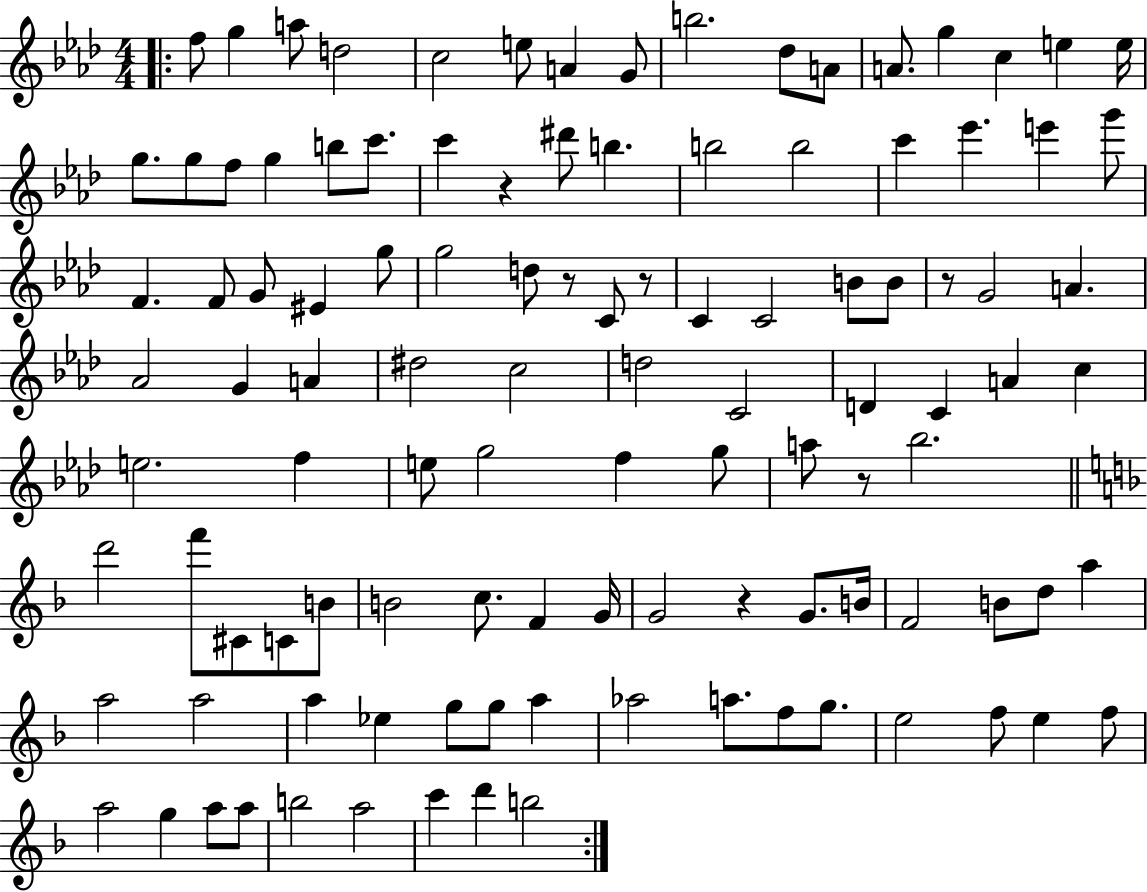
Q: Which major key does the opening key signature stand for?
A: Ab major